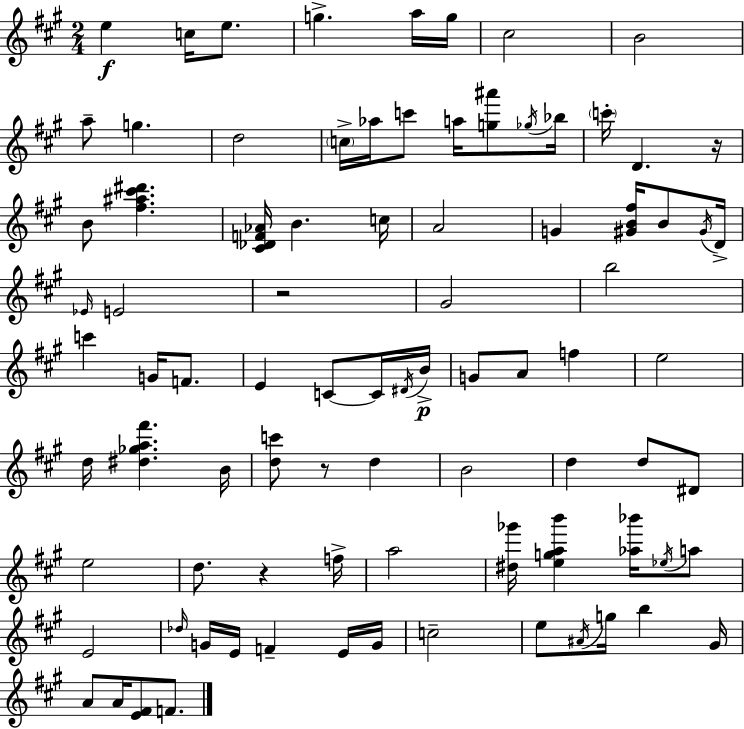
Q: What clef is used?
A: treble